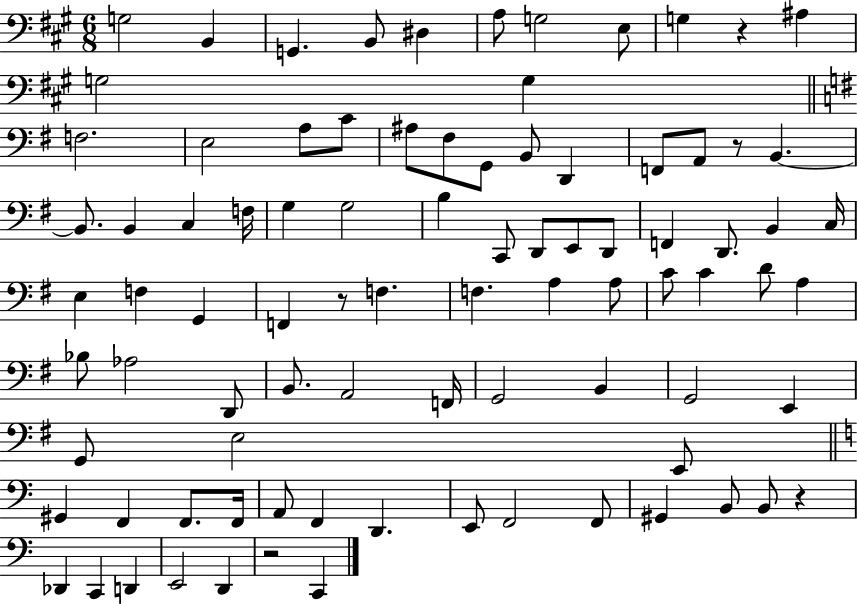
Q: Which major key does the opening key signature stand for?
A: A major